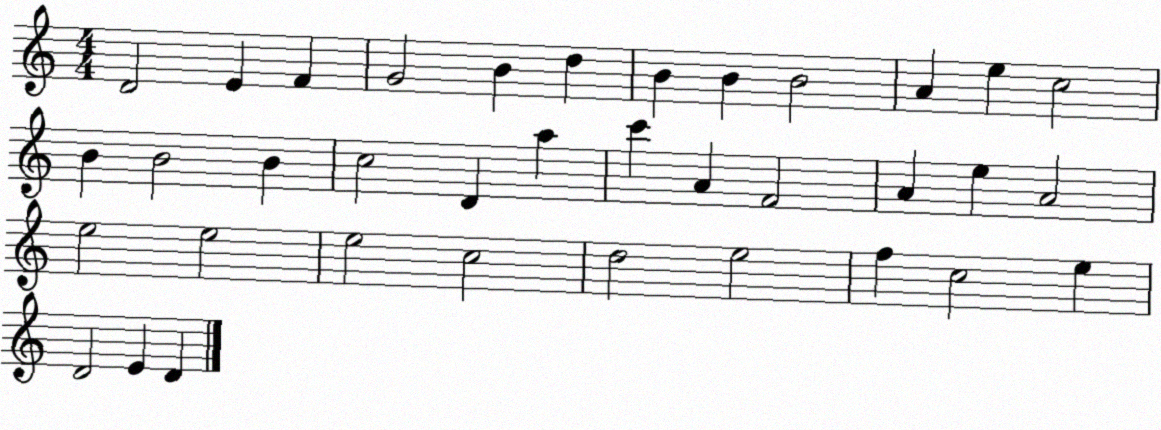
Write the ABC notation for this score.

X:1
T:
M:4/4
L:1/8
K:C
D4 E2 F2 | G4 B2 d2 | B2 B2 B4 | A2 e2 c4 |
B2 B4 B2 | c4 D2 a2 | c'2 A2 F4 | A2 e2 A4 |
e4 e4 | e4 c4 | d4 e4 | f2 c4 e2 |
D4 E2 D2 |]